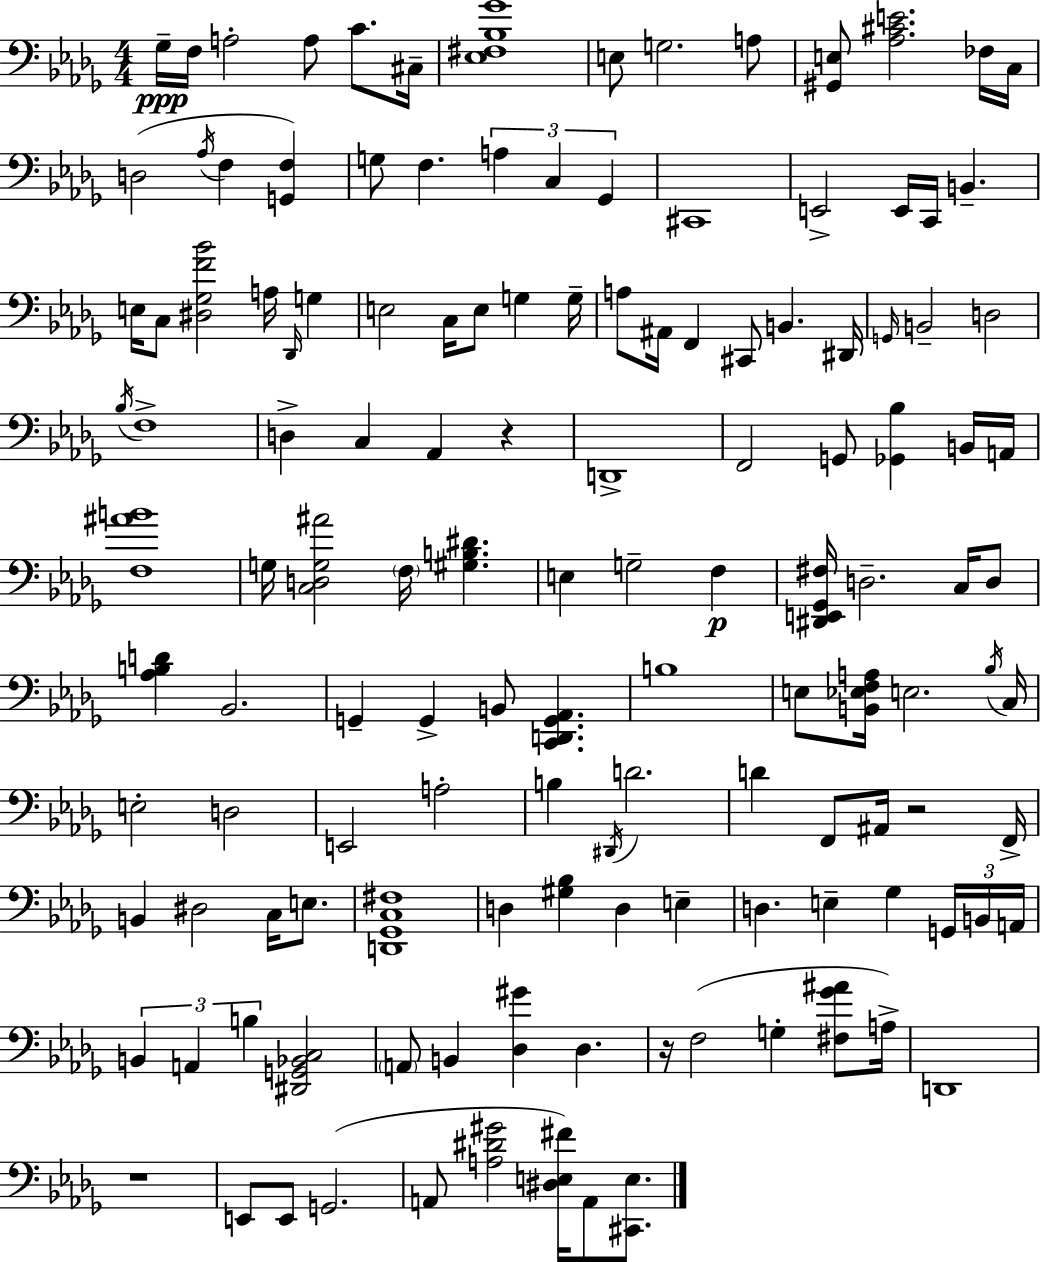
{
  \clef bass
  \numericTimeSignature
  \time 4/4
  \key bes \minor
  ges16--\ppp f16 a2-. a8 c'8. cis16-- | <ees fis bes ges'>1 | e8 g2. a8 | <gis, e>8 <aes cis' e'>2. fes16 c16 | \break d2( \acciaccatura { aes16 } f4 <g, f>4) | g8 f4. \tuplet 3/2 { a4 c4 ges,4 } | cis,1 | e,2-> e,16 c,16 b,4.-- | \break e16 c8 <dis ges f' bes'>2 a16 \grace { des,16 } g4 | e2 c16 e8 g4 g16-- | a8 ais,16 f,4 cis,8 b,4. dis,16 | \grace { g,16 } b,2-- d2 | \break \acciaccatura { bes16 } f1-> | d4-> c4 aes,4 r4 | d,1-> | f,2 g,8 <ges, bes>4 b,16 a,16 | \break <f ais' b'>1 | g16 <c d g ais'>2 \parenthesize f16 <gis b dis'>4. | e4 g2-- f4\p | <dis, e, ges, fis>16 d2.-- c16 d8 | \break <aes b d'>4 bes,2. | g,4-- g,4-> b,8 <c, d, g, aes,>4. | b1 | e8 <b, ees f a>16 e2. \acciaccatura { bes16 } c16 | \break e2-. d2 | e,2 a2-. | b4 \acciaccatura { dis,16 } d'2. | d'4 f,8 ais,16 r2 f,16-> | \break b,4 dis2 c16 e8. | <d, ges, c fis>1 | d4 <gis bes>4 d4 e4-- | d4. e4-- ges4 \tuplet 3/2 { g,16 b,16 a,16 } | \break \tuplet 3/2 { b,4 a,4 b4 } <dis, g, bes, c>2 | \parenthesize a,8 b,4 <des gis'>4 des4. | r16 f2( g4-. <fis ges' ais'>8 a16->) | d,1 | \break r1 | e,8 e,8 g,2.( | a,8 <a dis' gis'>2 <dis e fis'>16) a,8 <cis, e>8. | \bar "|."
}